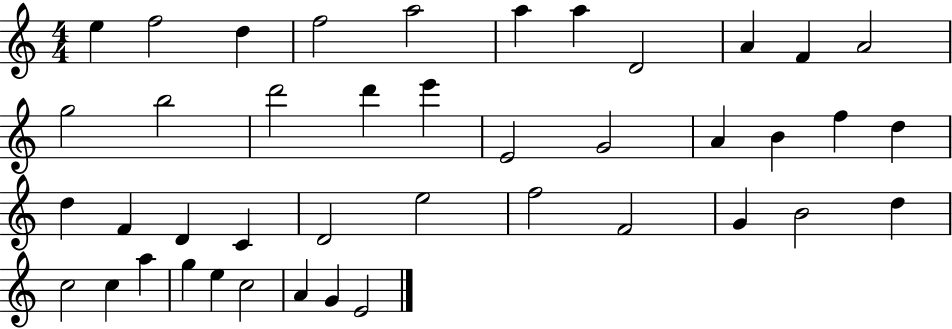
{
  \clef treble
  \numericTimeSignature
  \time 4/4
  \key c \major
  e''4 f''2 d''4 | f''2 a''2 | a''4 a''4 d'2 | a'4 f'4 a'2 | \break g''2 b''2 | d'''2 d'''4 e'''4 | e'2 g'2 | a'4 b'4 f''4 d''4 | \break d''4 f'4 d'4 c'4 | d'2 e''2 | f''2 f'2 | g'4 b'2 d''4 | \break c''2 c''4 a''4 | g''4 e''4 c''2 | a'4 g'4 e'2 | \bar "|."
}